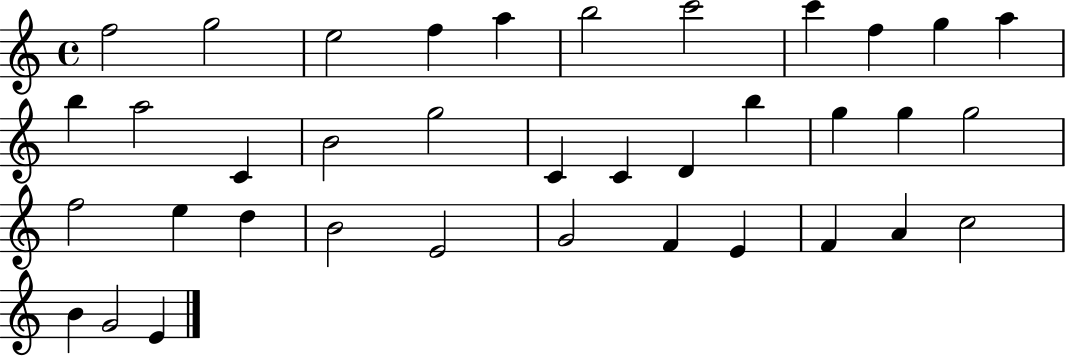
X:1
T:
M:C
L:1/8
K:C
f4 g4 | e4 f2 a2 | b4 c'4 | c'2 f2 g2 a2 |
b2 a4 C2 | B4 g4 | C2 C2 D2 b2 | g2 g2 g4 |
f4 e2 d2 | B4 E4 | G4 F2 E2 | F2 A2 c4 |
B2 G4 E2 |]